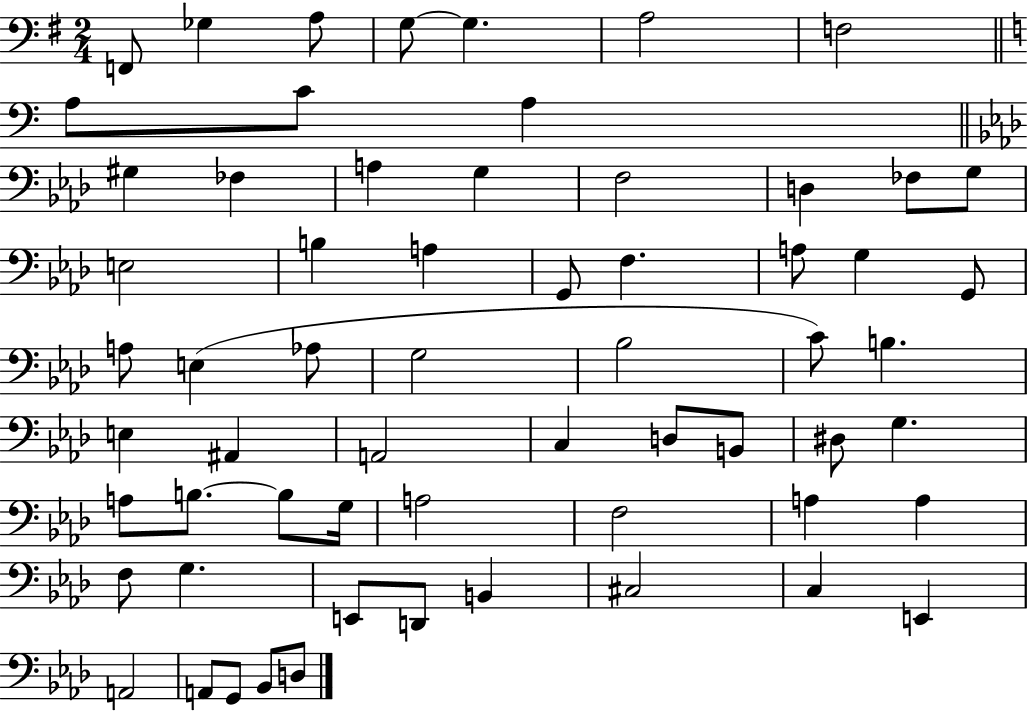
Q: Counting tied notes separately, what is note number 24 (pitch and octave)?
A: A3